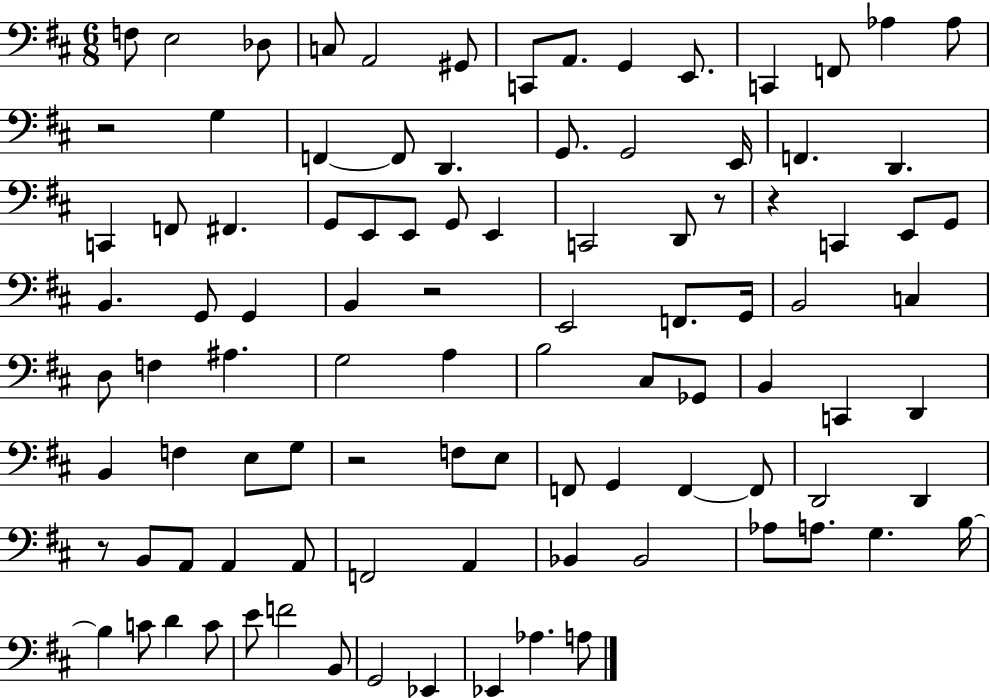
F3/e E3/h Db3/e C3/e A2/h G#2/e C2/e A2/e. G2/q E2/e. C2/q F2/e Ab3/q Ab3/e R/h G3/q F2/q F2/e D2/q. G2/e. G2/h E2/s F2/q. D2/q. C2/q F2/e F#2/q. G2/e E2/e E2/e G2/e E2/q C2/h D2/e R/e R/q C2/q E2/e G2/e B2/q. G2/e G2/q B2/q R/h E2/h F2/e. G2/s B2/h C3/q D3/e F3/q A#3/q. G3/h A3/q B3/h C#3/e Gb2/e B2/q C2/q D2/q B2/q F3/q E3/e G3/e R/h F3/e E3/e F2/e G2/q F2/q F2/e D2/h D2/q R/e B2/e A2/e A2/q A2/e F2/h A2/q Bb2/q Bb2/h Ab3/e A3/e. G3/q. B3/s B3/q C4/e D4/q C4/e E4/e F4/h B2/e G2/h Eb2/q Eb2/q Ab3/q. A3/e